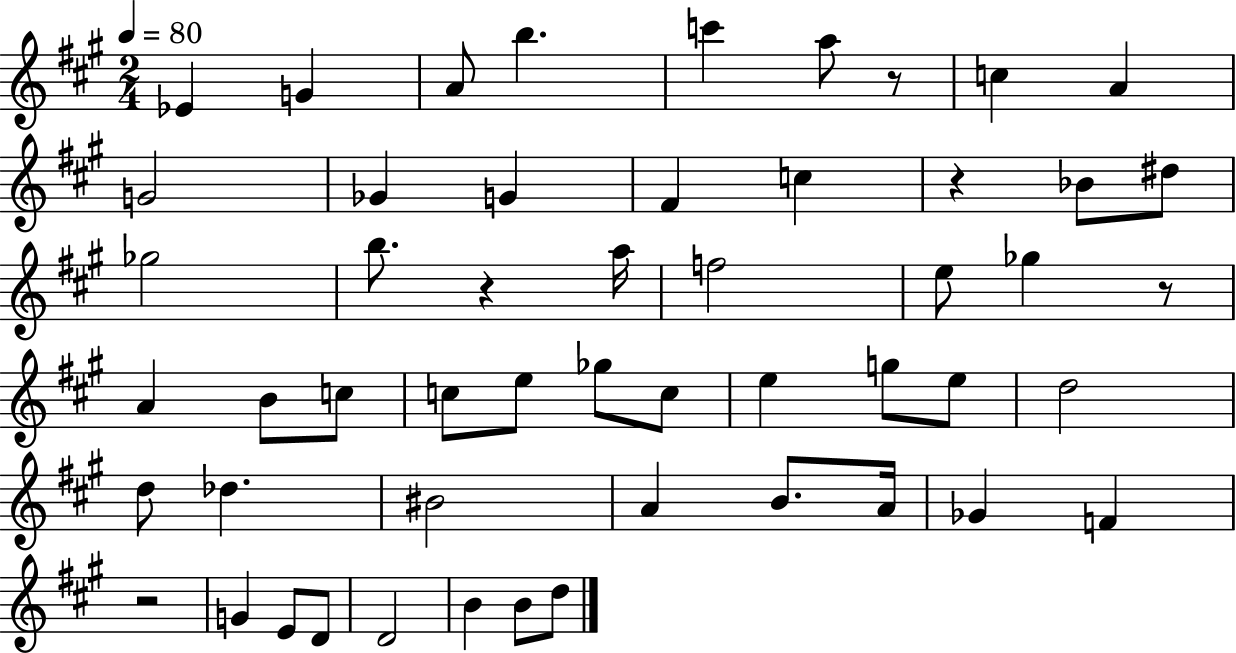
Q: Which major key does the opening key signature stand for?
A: A major